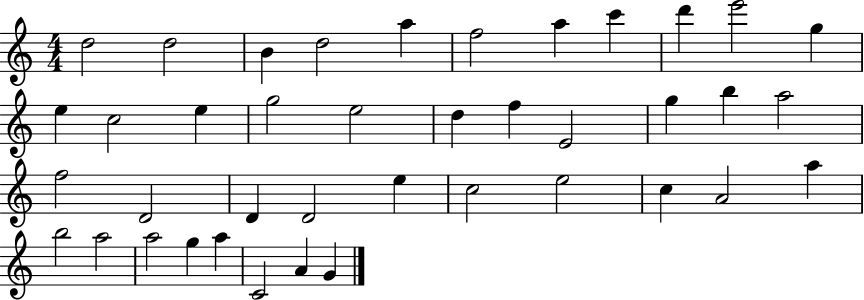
{
  \clef treble
  \numericTimeSignature
  \time 4/4
  \key c \major
  d''2 d''2 | b'4 d''2 a''4 | f''2 a''4 c'''4 | d'''4 e'''2 g''4 | \break e''4 c''2 e''4 | g''2 e''2 | d''4 f''4 e'2 | g''4 b''4 a''2 | \break f''2 d'2 | d'4 d'2 e''4 | c''2 e''2 | c''4 a'2 a''4 | \break b''2 a''2 | a''2 g''4 a''4 | c'2 a'4 g'4 | \bar "|."
}